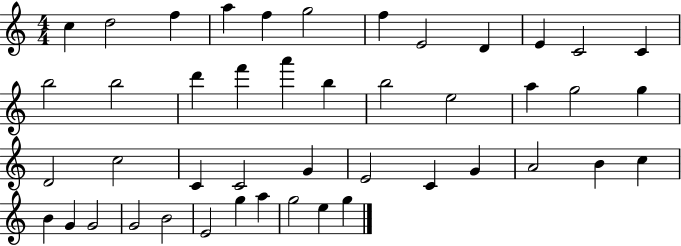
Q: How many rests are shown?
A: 0